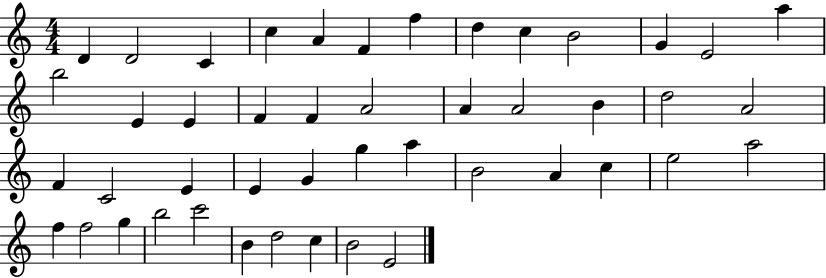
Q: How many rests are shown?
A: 0